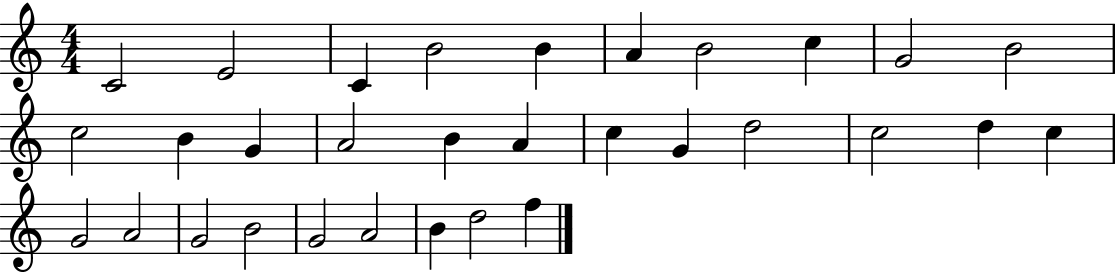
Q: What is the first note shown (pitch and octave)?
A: C4